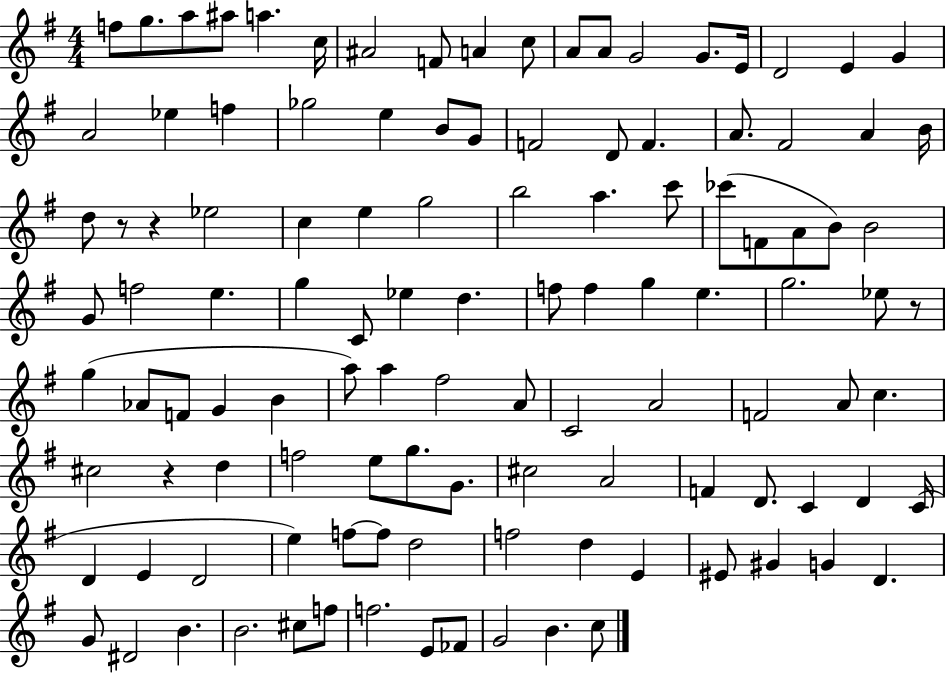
{
  \clef treble
  \numericTimeSignature
  \time 4/4
  \key g \major
  f''8 g''8. a''8 ais''8 a''4. c''16 | ais'2 f'8 a'4 c''8 | a'8 a'8 g'2 g'8. e'16 | d'2 e'4 g'4 | \break a'2 ees''4 f''4 | ges''2 e''4 b'8 g'8 | f'2 d'8 f'4. | a'8. fis'2 a'4 b'16 | \break d''8 r8 r4 ees''2 | c''4 e''4 g''2 | b''2 a''4. c'''8 | ces'''8( f'8 a'8 b'8) b'2 | \break g'8 f''2 e''4. | g''4 c'8 ees''4 d''4. | f''8 f''4 g''4 e''4. | g''2. ees''8 r8 | \break g''4( aes'8 f'8 g'4 b'4 | a''8) a''4 fis''2 a'8 | c'2 a'2 | f'2 a'8 c''4. | \break cis''2 r4 d''4 | f''2 e''8 g''8. g'8. | cis''2 a'2 | f'4 d'8. c'4 d'4 c'16( | \break d'4 e'4 d'2 | e''4) f''8~ f''8 d''2 | f''2 d''4 e'4 | eis'8 gis'4 g'4 d'4. | \break g'8 dis'2 b'4. | b'2. cis''8 f''8 | f''2. e'8 fes'8 | g'2 b'4. c''8 | \break \bar "|."
}